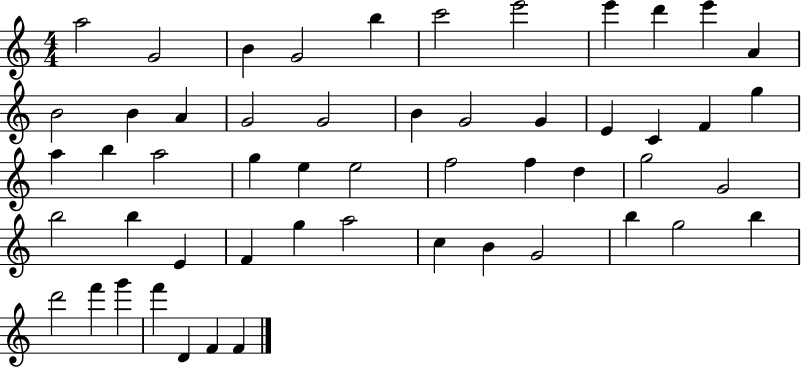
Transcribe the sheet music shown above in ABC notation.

X:1
T:
M:4/4
L:1/8
K:C
a4 G4 | B2 G4 b2 | c'4 e'4 | e'2 d'2 e'2 A2 |
B4 B2 A2 | G4 G4 | B2 G4 G2 | E2 C2 F2 g2 |
a2 b2 a4 | g2 e2 e4 | f4 f2 d2 | g4 G4 |
b4 b2 E2 | F2 g2 a4 | c2 B2 G4 | b2 g4 b2 |
d'4 f'2 g'2 | f'2 D2 F2 F2 |]